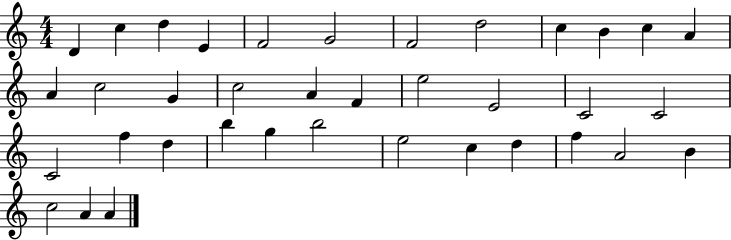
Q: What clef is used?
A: treble